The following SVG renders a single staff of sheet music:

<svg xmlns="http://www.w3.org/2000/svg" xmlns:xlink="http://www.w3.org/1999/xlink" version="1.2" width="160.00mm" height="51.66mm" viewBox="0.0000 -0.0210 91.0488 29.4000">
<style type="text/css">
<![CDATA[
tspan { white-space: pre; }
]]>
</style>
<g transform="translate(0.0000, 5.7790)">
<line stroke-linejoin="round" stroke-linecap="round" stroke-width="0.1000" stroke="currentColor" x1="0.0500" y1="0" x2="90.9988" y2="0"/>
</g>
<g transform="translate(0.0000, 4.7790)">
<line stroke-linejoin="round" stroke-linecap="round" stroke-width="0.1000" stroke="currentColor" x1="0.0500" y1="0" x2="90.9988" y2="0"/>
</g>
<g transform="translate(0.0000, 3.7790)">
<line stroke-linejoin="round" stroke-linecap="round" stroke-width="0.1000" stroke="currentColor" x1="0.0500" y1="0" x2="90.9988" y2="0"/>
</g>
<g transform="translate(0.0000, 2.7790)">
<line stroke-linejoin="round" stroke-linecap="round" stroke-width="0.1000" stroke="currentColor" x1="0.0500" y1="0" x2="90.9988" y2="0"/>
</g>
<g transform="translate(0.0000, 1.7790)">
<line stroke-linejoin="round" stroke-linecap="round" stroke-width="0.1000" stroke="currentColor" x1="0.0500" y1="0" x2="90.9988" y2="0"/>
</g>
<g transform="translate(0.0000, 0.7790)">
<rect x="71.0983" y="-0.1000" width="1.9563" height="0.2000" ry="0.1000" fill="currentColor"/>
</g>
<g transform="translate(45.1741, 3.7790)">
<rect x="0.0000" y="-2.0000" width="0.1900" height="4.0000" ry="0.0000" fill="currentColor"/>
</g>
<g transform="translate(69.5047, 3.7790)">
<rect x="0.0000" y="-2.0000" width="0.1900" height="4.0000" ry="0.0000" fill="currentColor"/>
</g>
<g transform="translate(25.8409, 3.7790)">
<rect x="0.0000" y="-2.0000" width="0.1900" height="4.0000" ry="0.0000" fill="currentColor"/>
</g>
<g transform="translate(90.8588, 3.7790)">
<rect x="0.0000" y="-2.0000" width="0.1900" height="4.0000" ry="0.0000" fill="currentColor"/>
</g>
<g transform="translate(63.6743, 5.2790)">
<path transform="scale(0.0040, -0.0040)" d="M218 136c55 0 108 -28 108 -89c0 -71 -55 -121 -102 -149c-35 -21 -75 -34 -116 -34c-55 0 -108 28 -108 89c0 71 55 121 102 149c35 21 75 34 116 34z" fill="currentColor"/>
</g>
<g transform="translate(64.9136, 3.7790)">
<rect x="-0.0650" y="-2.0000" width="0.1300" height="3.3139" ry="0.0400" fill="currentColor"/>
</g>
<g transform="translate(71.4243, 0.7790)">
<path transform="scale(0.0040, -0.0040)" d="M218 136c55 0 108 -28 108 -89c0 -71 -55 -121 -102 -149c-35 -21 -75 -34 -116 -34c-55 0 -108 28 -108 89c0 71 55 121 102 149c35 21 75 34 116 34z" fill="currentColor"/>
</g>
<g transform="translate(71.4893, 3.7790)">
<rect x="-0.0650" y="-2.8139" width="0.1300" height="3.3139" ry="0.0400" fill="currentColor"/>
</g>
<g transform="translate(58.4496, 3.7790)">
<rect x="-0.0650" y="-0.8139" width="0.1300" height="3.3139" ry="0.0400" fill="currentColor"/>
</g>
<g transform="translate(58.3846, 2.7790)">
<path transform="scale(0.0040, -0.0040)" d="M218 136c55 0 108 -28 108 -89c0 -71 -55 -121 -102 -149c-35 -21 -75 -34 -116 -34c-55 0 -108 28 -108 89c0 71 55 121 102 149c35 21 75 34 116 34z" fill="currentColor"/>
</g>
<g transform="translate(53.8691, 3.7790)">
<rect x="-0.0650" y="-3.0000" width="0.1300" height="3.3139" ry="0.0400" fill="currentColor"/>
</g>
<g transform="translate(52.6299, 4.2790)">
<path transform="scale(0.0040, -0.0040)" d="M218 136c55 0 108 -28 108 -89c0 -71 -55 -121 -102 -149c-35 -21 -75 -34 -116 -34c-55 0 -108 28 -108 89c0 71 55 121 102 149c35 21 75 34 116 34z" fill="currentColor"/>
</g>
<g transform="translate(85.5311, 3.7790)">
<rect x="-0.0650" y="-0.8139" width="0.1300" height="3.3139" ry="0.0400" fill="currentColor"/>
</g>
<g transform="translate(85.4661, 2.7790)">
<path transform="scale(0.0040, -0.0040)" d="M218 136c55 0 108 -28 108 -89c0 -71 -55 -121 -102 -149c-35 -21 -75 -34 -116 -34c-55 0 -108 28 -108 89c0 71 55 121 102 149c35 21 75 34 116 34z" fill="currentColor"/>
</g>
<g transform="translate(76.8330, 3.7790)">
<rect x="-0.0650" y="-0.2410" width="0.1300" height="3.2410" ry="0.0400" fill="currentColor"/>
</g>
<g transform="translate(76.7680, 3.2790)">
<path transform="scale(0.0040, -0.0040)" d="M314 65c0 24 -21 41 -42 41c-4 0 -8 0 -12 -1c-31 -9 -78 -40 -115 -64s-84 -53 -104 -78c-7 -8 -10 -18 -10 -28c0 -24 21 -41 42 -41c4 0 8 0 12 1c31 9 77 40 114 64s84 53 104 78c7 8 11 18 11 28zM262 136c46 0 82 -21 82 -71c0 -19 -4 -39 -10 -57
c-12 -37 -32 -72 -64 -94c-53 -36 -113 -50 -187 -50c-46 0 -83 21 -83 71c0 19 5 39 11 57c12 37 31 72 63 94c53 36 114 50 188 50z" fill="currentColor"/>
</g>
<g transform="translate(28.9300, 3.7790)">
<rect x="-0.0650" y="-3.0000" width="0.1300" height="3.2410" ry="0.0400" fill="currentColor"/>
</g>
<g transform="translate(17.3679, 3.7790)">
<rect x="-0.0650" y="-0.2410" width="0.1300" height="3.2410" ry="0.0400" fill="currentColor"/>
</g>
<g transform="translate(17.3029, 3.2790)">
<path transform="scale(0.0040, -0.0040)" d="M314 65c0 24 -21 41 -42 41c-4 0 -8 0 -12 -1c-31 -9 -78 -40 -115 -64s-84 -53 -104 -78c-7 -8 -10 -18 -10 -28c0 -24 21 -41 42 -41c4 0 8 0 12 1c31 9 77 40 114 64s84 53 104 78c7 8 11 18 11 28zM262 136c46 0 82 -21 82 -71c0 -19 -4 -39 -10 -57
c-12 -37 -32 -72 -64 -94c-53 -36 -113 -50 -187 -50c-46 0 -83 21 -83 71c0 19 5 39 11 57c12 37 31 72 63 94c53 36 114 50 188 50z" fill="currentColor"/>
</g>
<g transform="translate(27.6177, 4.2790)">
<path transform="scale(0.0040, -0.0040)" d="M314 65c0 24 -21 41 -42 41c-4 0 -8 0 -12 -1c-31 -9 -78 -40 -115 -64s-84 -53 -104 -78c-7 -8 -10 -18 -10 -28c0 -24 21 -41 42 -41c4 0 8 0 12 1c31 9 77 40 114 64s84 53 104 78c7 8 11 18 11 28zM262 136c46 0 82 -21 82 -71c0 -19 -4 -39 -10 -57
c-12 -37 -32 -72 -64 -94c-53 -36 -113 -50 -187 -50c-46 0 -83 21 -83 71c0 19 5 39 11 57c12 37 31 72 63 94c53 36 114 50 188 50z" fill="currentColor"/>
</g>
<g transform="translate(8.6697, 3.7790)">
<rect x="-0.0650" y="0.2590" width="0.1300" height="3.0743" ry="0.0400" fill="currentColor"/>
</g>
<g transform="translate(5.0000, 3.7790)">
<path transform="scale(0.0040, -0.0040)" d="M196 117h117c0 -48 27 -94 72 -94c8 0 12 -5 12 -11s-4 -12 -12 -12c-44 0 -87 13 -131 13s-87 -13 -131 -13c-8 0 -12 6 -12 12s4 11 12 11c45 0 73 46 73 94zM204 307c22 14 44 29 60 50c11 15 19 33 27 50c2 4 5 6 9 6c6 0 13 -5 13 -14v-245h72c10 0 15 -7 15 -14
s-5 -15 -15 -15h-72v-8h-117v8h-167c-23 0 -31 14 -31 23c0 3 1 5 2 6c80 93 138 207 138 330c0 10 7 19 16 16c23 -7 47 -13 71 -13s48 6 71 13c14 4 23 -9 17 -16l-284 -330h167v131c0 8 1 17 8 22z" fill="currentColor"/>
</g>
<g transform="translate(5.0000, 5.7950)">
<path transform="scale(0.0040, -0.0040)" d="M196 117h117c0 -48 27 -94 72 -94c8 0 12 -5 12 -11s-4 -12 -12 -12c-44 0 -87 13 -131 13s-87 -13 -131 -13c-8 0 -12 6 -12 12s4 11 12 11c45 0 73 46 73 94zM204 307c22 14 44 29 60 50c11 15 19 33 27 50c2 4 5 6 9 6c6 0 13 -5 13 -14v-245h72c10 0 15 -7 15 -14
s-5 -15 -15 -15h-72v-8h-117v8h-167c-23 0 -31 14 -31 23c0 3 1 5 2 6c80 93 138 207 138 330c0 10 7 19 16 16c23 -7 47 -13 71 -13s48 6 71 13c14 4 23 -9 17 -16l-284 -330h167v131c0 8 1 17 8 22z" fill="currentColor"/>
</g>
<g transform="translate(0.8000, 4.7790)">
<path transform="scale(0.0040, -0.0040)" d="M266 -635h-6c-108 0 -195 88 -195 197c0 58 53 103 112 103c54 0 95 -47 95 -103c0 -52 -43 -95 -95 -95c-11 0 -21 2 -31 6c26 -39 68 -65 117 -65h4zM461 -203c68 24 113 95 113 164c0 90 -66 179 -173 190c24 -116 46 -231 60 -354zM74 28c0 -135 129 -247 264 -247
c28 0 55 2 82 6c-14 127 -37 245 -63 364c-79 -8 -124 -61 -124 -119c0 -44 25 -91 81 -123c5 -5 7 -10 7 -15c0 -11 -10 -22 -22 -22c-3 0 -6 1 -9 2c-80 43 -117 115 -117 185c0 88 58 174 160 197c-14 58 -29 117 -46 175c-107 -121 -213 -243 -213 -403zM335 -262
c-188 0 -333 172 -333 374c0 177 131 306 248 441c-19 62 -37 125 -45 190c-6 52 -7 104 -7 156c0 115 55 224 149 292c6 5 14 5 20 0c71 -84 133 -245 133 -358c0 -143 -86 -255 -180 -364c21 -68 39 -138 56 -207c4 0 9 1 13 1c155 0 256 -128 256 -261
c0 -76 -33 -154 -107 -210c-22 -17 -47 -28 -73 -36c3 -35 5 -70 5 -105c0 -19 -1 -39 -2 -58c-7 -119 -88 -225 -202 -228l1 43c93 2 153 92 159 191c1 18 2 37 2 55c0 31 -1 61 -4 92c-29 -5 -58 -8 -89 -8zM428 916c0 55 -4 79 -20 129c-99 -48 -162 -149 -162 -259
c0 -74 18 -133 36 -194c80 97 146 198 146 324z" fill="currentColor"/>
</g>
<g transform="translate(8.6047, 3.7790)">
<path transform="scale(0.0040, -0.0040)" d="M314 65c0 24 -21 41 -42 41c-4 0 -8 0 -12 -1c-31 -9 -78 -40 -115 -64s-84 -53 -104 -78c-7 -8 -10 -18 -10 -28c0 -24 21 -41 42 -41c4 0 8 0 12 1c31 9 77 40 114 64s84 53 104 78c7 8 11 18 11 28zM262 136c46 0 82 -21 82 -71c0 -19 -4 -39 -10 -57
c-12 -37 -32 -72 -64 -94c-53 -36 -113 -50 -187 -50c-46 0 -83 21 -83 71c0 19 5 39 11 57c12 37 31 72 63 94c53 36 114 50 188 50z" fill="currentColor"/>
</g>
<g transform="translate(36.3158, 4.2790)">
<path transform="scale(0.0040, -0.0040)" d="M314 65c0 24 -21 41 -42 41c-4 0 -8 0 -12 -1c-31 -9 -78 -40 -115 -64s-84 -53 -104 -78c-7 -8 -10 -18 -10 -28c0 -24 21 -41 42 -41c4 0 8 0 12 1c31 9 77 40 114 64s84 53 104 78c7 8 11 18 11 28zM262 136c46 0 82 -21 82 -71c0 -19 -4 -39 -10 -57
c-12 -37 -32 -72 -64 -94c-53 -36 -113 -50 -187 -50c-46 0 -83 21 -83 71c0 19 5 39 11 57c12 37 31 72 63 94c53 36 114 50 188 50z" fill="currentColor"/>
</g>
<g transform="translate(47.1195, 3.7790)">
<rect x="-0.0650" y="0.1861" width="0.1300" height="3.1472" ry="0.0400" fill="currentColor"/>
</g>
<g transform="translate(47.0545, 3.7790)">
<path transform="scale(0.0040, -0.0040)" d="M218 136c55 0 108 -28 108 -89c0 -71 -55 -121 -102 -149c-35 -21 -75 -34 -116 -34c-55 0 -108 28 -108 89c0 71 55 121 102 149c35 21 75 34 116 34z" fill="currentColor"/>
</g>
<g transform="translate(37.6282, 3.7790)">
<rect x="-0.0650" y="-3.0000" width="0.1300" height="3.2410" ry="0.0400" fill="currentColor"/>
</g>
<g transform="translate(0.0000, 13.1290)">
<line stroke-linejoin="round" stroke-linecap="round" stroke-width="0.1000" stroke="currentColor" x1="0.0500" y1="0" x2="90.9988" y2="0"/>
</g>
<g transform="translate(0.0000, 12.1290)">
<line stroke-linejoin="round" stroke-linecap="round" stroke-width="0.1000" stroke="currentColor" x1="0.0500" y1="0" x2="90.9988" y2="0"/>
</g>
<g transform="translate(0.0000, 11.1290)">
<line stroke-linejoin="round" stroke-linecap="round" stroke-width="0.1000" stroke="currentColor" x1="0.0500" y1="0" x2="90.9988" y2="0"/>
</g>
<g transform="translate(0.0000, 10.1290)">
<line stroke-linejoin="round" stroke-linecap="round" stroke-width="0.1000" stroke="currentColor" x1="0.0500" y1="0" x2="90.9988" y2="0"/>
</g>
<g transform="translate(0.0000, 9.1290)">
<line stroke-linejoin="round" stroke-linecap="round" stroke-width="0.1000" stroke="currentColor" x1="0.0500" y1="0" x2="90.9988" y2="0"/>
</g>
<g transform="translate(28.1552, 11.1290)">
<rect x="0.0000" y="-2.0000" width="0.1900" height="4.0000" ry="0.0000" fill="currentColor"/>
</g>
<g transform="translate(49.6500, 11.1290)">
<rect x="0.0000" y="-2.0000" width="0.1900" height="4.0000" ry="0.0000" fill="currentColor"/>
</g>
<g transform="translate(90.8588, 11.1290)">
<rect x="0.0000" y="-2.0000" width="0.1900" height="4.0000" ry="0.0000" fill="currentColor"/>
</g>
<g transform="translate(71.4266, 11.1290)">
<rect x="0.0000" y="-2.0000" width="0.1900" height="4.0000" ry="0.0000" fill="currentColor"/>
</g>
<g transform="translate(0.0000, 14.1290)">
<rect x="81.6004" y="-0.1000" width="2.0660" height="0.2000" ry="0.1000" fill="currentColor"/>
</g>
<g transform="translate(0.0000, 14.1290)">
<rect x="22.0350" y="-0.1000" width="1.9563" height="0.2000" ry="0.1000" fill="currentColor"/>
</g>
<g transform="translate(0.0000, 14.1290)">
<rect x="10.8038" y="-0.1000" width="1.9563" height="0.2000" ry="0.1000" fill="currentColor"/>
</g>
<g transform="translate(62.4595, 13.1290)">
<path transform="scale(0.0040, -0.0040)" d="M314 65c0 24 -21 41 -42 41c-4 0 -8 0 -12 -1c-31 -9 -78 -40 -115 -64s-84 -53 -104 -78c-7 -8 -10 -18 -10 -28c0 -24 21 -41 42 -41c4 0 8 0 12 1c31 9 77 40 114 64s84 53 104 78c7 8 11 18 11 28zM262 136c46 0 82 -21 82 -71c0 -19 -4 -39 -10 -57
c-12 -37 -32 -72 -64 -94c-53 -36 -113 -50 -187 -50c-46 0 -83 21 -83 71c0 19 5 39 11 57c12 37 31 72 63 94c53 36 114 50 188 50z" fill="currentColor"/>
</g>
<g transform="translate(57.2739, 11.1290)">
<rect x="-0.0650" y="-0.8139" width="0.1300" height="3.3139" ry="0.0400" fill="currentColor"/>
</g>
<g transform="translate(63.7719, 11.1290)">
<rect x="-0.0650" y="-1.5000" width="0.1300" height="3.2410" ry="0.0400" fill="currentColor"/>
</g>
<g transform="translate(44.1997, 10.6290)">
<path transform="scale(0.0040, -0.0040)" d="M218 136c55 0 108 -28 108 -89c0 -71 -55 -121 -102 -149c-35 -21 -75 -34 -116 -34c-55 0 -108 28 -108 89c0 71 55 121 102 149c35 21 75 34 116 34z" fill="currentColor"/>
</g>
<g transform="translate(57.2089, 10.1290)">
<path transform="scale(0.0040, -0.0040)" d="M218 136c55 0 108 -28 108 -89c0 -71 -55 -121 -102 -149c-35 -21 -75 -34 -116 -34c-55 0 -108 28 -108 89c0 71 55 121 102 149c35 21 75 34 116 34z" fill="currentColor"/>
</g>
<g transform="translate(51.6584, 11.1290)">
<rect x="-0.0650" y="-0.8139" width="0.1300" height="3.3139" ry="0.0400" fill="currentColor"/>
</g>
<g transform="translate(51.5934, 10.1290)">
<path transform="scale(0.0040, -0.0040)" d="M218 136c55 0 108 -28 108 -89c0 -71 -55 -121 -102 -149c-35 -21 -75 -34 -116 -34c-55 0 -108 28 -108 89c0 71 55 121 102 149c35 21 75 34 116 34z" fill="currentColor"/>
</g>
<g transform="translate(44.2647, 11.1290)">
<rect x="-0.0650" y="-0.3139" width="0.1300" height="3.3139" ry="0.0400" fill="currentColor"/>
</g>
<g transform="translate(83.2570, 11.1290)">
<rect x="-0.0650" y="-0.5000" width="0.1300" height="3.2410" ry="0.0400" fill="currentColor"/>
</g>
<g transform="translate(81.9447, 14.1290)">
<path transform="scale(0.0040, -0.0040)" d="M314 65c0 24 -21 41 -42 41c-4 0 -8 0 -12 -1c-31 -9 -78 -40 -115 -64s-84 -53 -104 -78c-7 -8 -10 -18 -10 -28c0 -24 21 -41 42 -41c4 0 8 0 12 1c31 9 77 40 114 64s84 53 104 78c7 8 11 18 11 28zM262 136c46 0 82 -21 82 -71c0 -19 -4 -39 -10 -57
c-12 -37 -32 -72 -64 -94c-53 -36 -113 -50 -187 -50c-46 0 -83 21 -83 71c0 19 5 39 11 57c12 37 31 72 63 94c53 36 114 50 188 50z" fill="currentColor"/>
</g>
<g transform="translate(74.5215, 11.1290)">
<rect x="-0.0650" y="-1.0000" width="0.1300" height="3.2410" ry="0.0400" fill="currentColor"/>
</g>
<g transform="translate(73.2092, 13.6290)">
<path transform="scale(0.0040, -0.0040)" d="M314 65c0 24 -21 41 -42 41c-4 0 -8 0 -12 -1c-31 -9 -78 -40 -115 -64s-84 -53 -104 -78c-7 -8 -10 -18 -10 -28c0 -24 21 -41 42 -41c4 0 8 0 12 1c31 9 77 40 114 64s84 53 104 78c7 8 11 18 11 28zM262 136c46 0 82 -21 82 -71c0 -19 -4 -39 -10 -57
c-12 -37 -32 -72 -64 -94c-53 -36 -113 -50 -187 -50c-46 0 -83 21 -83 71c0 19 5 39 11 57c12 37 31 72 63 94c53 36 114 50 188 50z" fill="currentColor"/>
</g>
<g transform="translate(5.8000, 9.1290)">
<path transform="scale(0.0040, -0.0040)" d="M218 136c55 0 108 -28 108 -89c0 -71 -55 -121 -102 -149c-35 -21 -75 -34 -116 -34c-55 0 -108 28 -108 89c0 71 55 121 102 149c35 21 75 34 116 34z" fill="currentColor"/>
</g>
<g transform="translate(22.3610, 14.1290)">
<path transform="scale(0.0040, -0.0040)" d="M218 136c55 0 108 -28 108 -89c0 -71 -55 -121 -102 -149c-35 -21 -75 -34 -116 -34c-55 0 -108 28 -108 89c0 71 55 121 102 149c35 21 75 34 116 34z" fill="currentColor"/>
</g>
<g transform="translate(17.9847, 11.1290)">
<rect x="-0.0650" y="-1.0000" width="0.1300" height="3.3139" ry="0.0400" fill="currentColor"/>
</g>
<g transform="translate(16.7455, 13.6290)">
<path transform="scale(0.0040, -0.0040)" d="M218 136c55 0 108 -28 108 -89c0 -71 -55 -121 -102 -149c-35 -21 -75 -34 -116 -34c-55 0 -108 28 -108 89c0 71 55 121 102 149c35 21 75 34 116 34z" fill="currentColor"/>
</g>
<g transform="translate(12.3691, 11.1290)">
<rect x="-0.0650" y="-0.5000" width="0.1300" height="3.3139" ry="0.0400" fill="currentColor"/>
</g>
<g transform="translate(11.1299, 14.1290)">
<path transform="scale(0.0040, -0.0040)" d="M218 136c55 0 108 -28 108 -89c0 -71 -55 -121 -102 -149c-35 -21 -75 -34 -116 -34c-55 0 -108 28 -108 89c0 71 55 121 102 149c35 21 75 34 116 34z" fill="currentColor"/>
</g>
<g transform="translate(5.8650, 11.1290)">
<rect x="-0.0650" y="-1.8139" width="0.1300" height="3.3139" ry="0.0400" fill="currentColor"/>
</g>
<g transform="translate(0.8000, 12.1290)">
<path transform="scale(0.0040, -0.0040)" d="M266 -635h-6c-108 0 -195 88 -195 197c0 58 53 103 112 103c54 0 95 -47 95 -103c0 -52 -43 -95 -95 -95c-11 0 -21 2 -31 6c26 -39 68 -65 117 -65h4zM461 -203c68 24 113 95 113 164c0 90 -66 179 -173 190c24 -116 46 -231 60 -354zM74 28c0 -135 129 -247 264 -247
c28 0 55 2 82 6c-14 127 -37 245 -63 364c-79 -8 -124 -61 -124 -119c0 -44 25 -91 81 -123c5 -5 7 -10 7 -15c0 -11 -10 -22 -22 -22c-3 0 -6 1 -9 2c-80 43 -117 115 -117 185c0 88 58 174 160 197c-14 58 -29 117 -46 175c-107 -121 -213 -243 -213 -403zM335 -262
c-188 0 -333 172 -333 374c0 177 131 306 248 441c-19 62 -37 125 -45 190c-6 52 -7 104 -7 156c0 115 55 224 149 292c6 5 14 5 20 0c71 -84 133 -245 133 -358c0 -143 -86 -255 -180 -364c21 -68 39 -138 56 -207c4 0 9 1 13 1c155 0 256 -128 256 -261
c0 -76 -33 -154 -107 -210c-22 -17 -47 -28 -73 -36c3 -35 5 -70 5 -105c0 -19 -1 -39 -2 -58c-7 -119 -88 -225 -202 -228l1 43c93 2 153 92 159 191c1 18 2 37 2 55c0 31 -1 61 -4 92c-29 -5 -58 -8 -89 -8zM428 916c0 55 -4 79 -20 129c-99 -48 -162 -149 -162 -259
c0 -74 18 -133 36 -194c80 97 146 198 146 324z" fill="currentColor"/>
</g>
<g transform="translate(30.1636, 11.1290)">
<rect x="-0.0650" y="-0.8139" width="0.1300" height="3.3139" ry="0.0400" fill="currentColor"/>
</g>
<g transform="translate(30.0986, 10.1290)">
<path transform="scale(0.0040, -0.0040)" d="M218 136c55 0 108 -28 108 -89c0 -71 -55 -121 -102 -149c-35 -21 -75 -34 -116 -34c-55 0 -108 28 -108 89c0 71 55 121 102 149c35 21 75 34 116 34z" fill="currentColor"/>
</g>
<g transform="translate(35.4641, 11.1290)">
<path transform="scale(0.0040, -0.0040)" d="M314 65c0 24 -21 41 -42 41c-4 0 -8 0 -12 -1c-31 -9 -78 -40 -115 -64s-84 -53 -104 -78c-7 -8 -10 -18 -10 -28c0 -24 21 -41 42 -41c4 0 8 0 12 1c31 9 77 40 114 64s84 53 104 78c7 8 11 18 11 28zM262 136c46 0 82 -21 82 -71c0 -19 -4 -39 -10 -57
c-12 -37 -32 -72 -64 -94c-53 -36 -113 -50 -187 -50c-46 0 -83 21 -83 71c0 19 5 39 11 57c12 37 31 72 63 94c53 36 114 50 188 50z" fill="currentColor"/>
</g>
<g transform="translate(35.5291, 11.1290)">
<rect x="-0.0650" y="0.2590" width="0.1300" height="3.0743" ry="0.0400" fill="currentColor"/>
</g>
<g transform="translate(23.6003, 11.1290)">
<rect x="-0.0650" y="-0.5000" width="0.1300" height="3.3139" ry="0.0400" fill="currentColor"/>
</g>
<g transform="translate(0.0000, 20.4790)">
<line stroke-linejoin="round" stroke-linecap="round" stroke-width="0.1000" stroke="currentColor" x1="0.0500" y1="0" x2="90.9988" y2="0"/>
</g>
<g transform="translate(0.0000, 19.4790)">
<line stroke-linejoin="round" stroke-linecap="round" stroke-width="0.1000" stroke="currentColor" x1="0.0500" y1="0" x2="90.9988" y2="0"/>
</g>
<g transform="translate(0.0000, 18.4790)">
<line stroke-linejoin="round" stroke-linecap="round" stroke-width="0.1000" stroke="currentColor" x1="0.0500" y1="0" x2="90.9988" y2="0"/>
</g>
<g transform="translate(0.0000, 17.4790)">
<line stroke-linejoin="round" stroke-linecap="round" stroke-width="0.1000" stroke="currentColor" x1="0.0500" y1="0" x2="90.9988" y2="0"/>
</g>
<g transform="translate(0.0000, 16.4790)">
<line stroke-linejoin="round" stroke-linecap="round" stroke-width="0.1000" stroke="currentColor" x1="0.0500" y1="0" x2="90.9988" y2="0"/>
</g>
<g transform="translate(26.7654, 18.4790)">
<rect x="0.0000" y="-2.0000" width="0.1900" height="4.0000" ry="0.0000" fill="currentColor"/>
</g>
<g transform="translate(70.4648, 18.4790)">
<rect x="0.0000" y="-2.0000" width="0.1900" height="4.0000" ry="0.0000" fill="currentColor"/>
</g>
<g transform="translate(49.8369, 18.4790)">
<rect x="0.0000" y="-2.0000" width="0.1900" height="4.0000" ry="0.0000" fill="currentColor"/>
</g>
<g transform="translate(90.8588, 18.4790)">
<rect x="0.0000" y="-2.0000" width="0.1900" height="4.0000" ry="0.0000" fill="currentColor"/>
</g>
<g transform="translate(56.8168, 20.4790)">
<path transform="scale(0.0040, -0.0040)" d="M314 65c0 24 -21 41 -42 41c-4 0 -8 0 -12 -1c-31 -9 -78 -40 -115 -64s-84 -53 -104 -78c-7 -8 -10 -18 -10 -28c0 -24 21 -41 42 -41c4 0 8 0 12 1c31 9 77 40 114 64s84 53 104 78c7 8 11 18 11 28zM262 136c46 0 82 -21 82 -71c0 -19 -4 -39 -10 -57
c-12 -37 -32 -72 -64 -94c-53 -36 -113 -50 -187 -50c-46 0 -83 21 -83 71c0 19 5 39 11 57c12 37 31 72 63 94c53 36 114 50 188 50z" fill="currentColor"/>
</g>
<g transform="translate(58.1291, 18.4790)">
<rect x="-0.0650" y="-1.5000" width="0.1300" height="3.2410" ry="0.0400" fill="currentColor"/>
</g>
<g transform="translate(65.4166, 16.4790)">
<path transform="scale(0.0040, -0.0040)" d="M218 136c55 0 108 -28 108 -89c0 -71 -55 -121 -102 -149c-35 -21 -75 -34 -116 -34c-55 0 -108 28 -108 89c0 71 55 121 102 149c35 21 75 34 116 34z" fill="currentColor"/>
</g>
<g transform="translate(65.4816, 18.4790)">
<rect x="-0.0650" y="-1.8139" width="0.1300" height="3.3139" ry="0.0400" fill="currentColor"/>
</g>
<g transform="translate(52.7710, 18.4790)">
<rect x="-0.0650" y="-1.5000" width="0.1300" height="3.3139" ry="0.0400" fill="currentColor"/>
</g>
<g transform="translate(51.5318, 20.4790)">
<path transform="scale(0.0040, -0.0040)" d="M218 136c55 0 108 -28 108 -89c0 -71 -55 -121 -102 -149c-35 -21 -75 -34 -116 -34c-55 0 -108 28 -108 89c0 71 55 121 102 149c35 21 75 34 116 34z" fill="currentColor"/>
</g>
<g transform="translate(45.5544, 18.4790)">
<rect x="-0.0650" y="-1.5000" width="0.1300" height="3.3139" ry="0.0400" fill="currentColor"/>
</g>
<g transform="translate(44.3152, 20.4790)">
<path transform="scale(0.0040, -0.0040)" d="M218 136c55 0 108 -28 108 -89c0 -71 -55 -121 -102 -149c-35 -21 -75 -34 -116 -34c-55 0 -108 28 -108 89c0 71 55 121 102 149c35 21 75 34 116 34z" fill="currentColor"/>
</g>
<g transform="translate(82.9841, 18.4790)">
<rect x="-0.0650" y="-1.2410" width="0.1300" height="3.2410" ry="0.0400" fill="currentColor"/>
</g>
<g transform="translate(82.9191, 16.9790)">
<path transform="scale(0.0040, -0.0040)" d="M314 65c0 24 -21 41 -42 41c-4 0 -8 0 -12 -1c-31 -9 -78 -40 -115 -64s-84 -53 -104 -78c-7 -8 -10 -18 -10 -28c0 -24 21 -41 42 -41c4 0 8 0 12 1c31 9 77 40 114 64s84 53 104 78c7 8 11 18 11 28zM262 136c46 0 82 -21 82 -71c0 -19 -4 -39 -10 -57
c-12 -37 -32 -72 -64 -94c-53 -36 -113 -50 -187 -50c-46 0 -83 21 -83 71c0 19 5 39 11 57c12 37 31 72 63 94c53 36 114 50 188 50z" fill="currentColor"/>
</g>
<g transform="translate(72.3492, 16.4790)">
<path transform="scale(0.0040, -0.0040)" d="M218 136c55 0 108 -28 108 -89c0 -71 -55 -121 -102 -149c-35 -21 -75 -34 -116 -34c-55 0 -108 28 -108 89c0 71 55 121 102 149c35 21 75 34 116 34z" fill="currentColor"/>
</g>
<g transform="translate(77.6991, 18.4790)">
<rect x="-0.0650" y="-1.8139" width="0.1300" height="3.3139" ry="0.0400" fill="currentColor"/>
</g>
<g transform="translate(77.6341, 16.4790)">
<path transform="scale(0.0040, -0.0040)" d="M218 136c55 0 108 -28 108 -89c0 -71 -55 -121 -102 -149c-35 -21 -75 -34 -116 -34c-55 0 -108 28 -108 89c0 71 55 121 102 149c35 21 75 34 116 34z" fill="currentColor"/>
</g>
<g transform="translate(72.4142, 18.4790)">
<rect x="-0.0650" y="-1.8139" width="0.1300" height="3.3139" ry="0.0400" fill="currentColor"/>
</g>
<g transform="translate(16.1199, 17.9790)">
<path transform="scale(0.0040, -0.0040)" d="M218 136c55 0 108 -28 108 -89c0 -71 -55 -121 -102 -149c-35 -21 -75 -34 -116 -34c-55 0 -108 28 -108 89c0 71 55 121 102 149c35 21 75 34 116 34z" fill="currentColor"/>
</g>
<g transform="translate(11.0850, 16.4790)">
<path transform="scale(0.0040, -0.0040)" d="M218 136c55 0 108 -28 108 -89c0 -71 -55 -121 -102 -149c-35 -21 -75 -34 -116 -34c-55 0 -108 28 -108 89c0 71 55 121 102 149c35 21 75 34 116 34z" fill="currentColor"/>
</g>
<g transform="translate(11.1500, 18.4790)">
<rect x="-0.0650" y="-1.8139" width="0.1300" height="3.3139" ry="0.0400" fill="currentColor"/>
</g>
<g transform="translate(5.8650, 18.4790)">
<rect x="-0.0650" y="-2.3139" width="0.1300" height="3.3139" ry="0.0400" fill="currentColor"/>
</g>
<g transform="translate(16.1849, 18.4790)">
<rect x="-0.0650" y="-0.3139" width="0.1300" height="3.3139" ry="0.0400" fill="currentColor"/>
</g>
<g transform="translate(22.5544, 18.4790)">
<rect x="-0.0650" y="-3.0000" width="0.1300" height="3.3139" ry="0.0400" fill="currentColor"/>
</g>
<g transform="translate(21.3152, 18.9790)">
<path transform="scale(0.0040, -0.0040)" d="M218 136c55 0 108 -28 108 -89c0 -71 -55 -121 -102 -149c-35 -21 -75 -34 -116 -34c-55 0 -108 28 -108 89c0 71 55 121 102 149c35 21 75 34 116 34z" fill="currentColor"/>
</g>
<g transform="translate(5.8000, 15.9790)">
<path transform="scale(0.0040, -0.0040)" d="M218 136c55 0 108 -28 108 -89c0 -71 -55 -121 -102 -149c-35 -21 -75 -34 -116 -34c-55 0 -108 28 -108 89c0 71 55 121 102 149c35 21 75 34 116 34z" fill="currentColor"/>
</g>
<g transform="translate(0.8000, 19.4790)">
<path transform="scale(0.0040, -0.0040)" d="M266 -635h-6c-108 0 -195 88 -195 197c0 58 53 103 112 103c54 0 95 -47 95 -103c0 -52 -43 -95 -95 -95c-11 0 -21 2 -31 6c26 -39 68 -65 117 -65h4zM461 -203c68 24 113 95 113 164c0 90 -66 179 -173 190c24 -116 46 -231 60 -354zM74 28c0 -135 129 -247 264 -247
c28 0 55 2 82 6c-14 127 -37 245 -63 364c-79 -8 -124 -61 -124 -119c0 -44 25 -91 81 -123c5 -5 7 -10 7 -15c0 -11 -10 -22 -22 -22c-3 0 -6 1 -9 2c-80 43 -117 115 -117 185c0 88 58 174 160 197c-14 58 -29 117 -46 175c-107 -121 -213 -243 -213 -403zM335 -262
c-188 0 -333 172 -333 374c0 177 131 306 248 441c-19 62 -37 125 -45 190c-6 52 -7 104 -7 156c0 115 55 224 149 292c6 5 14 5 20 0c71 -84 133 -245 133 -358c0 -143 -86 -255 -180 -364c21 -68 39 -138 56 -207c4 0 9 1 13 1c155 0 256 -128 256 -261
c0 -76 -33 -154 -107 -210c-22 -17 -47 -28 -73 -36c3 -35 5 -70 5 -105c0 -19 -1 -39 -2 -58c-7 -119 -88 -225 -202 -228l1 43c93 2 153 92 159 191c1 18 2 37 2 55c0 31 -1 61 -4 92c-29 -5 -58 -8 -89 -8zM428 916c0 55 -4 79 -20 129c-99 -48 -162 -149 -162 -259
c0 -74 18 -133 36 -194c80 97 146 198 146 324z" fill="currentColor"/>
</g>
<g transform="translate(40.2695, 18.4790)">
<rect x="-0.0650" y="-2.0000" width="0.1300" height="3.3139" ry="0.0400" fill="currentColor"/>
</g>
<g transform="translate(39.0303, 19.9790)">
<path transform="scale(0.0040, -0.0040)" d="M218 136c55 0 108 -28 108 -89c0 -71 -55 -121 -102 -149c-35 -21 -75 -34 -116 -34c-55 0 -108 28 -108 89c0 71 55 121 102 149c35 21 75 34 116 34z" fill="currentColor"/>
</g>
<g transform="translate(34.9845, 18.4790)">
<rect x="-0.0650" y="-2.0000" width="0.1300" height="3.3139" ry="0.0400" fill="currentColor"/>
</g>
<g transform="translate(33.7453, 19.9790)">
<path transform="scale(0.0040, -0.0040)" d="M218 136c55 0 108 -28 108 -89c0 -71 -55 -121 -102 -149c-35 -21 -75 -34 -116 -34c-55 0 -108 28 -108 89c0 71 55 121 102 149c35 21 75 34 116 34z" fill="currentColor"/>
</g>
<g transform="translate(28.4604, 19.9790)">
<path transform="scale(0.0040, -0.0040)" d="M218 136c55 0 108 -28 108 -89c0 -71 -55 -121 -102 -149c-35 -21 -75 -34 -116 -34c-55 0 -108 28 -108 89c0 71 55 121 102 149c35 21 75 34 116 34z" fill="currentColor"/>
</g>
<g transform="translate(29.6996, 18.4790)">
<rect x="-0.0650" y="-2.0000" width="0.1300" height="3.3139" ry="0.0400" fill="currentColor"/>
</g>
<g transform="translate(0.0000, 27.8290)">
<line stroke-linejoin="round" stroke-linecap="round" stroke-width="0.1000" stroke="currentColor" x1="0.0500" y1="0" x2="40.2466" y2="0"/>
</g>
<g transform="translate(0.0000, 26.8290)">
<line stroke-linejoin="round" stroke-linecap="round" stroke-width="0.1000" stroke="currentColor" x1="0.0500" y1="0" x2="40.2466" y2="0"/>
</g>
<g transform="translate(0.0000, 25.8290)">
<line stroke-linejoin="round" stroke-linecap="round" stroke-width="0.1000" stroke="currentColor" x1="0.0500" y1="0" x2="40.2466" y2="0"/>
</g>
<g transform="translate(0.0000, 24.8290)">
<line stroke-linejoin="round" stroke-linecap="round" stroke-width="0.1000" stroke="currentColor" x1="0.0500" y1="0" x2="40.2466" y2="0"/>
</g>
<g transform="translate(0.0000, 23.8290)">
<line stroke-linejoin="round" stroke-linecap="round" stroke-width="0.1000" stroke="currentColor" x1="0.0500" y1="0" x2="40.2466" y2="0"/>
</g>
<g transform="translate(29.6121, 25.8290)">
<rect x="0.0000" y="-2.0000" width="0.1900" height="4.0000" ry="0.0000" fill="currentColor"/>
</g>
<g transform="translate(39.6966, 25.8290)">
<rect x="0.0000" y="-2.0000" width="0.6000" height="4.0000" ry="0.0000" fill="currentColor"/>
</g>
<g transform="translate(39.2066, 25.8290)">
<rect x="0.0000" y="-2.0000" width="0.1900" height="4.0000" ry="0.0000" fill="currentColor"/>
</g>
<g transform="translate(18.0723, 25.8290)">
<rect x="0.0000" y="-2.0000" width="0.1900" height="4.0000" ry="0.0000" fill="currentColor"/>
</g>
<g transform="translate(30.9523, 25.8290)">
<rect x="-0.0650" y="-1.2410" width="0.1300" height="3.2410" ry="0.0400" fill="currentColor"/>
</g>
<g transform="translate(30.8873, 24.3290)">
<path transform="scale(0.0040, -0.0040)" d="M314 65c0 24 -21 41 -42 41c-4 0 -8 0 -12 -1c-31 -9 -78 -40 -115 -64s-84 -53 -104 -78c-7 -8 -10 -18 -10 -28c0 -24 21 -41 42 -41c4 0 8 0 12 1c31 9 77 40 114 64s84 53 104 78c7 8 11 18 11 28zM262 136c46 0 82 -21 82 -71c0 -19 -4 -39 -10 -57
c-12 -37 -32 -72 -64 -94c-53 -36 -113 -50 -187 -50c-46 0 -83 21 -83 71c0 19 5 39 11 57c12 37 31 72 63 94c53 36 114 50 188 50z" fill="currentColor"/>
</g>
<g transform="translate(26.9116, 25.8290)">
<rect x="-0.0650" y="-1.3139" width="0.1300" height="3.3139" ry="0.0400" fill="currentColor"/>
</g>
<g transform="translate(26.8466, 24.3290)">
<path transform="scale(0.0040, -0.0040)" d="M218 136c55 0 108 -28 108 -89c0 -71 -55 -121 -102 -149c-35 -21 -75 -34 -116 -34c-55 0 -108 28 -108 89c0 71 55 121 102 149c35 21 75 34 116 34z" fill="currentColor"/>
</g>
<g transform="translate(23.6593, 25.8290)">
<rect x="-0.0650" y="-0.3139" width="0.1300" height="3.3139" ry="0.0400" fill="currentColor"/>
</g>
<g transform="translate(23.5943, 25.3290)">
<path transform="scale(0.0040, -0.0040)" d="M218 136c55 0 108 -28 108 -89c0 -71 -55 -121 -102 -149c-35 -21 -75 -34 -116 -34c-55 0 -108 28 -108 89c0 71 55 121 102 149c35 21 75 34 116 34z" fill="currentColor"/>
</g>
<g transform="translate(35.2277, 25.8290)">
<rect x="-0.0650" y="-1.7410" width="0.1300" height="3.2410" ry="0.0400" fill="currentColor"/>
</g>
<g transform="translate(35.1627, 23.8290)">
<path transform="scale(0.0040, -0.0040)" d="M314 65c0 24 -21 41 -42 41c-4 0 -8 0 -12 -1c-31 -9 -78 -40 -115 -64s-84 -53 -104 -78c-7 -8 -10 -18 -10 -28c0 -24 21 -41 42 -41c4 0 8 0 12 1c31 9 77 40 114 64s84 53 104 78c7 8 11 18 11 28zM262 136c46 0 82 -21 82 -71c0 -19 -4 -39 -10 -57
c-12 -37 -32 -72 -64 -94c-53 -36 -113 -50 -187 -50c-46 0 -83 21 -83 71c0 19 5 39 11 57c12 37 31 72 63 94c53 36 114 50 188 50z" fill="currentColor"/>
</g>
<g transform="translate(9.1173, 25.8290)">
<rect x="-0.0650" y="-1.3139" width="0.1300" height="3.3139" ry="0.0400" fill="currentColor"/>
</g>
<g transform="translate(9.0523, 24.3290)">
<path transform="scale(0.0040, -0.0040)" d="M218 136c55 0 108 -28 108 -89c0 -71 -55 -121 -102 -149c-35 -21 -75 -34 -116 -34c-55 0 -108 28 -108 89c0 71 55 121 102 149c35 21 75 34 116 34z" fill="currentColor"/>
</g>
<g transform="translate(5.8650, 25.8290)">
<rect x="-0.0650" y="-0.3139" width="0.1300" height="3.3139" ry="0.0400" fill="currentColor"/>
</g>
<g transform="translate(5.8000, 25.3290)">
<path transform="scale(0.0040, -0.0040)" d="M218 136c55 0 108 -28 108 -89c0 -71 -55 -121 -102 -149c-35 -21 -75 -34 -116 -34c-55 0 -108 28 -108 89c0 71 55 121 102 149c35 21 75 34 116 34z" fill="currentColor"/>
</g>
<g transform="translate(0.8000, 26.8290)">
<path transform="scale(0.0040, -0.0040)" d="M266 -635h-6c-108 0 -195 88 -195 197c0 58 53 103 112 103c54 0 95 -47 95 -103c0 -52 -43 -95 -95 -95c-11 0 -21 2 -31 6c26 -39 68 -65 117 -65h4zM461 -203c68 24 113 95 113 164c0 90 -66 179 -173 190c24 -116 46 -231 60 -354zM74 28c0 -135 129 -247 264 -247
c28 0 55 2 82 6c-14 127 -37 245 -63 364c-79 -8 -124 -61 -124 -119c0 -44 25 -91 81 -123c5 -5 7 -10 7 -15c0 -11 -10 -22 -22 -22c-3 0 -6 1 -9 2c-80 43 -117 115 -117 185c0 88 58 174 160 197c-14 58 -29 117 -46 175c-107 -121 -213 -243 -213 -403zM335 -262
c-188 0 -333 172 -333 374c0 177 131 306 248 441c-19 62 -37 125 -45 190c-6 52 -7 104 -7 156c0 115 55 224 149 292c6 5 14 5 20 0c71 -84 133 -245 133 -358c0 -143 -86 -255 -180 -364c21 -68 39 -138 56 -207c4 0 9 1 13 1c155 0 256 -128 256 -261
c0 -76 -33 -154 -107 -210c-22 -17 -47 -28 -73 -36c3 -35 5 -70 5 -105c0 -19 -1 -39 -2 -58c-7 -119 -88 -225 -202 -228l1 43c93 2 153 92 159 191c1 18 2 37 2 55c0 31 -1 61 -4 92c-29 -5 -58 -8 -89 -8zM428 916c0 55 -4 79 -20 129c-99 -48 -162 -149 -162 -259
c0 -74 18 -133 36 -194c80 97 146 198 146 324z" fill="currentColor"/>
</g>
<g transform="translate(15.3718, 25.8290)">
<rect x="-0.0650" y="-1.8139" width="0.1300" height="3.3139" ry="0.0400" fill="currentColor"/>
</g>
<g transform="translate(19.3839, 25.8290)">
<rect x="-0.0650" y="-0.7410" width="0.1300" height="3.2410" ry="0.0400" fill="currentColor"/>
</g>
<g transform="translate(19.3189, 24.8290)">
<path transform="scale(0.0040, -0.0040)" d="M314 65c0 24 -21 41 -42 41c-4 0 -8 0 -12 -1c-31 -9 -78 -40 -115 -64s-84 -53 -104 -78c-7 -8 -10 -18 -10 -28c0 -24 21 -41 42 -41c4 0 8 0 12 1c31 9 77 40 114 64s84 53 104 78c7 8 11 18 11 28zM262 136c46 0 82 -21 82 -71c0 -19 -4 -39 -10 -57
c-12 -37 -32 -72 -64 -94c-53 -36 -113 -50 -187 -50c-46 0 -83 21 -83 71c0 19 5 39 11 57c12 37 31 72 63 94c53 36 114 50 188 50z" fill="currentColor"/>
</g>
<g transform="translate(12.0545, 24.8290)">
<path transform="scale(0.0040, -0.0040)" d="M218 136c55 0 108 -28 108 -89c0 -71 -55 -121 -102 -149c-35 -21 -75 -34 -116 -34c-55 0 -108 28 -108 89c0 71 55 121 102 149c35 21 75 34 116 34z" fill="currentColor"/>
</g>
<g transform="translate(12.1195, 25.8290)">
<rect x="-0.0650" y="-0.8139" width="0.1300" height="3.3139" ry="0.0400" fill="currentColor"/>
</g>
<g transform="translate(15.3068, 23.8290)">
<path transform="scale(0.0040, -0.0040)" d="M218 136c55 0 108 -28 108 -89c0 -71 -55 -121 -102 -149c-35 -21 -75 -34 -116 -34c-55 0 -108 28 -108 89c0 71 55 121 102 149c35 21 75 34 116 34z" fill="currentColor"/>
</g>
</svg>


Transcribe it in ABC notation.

X:1
T:
M:4/4
L:1/8
K:C
B4 c4 | A4 A4 | B2 A2 d2 F2 | a2 c4 d2 |
f2 C2 D2 C2 | d2 B4 c2 | d2 d2 E4 | D4 C4 |
g2 f2 c2 A2 | F2 F2 F2 E2 | E2 E4 f2 | f2 f2 e4 |
c2 e2 d2 f2 | d4 c2 e2 | e4 f4 |]